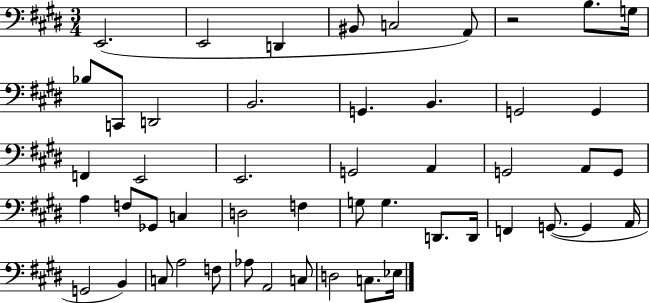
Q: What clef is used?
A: bass